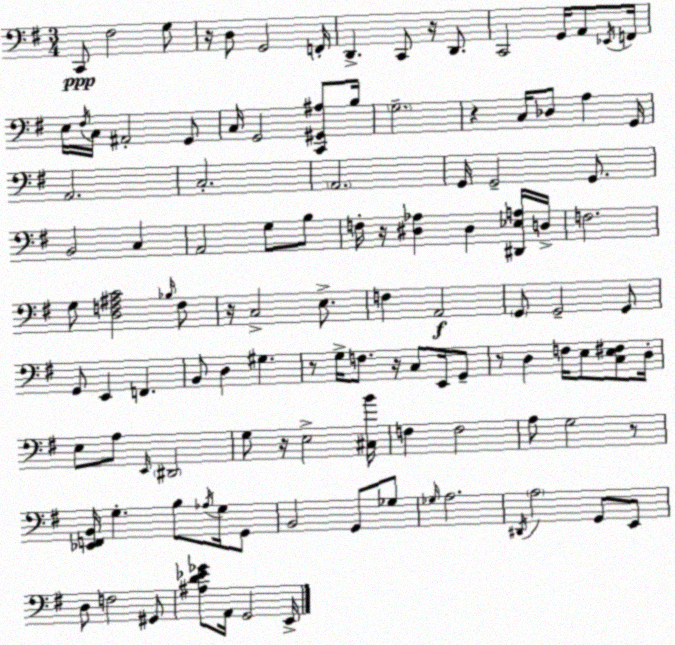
X:1
T:
M:3/4
L:1/8
K:G clef=bass
!ppp!C,, F,4 G, | z/2 D, G,,4 .=F,,/2 | !accent!D,,3 C,, z/2 D,,3/2 | C,,4 G,,/2 A,, {/_E,,/2} =F,,/2 |
E,/2 {/F,/2} C,/2 .^A,,4 G,, | C,/2 G,,4 [C,,^G,,^A,] B,/2 | !tenuto!G,6 | z2 C,/2 _D, A,2 G,,/2 |
A,,6 | .C,6 | A,,6 | G,,/2 !tenuto!G,,4 G,,3/2 |
B,,4 C,2 | A,,4 G, B, | .=F,/2 z/2 [^D,_A,]2 ^D,2 [^D,,_E,=A,]/2 !accent!=D,/2 | =F,6 |
G, [D,=F,^A,C]4 {_B,/2} =F, | z/2 !accent!C,4 !accent!E,3/2 | =F,2 !f!A,,4 | G,, !tenuto!G,,4 G,, |
G,, E,,2 =F,,3 | B,, D,2 ^G,3 | z !accent!G,/2 =F,3/2 z/2 C, E,,/2 !tenuto!G,, | z D,2 =F,/2 E, [C,E,^F,] .D,/2 |
E, A, {E,,/2} ^D,,4 | G, z/2 !accent!E,4 [^C,B]/2 | =F,2 =F,4 | A, G,4 z |
[_E,,=F,,B,,]/2 .G,3 B, {/_A,/2} G,/2 G,, | B,,4 G,, _G, | {_G,/2} A,6 | {/^D,,/2} A,4 G,, E,, |
D, =F,4 ^G,, | [^A,D_E_G] =A,,/2 =G,,4 !accent!=E,,/2 |]